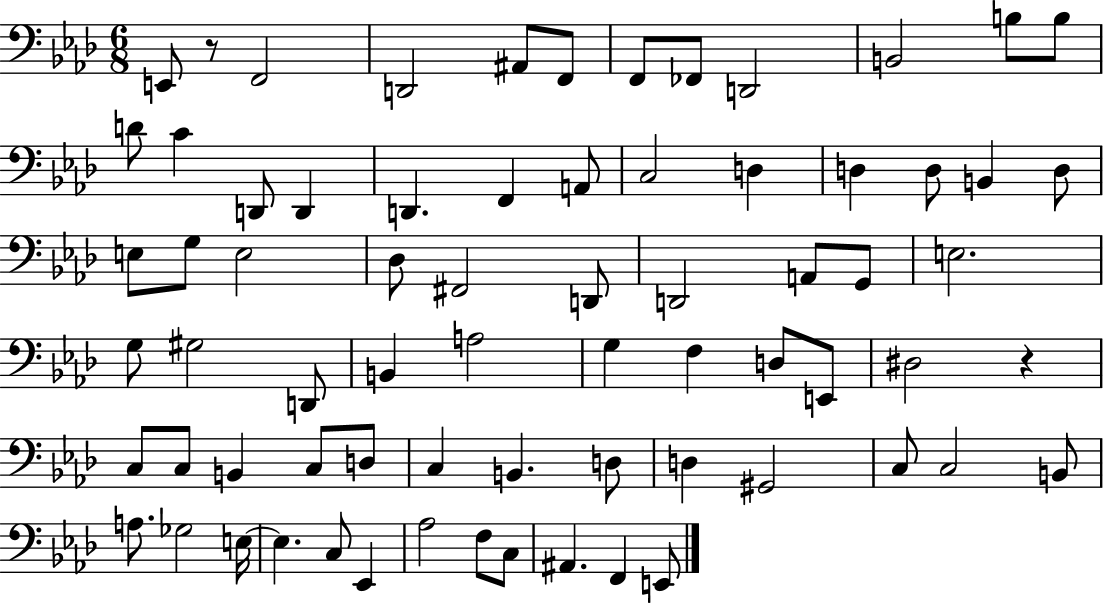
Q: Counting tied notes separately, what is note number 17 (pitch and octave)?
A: F2